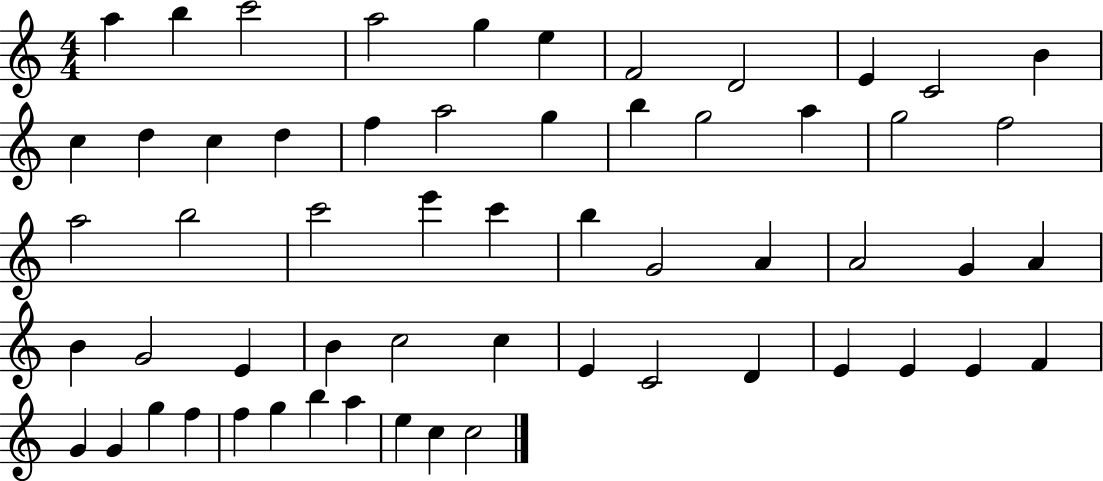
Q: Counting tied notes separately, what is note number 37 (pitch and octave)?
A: E4